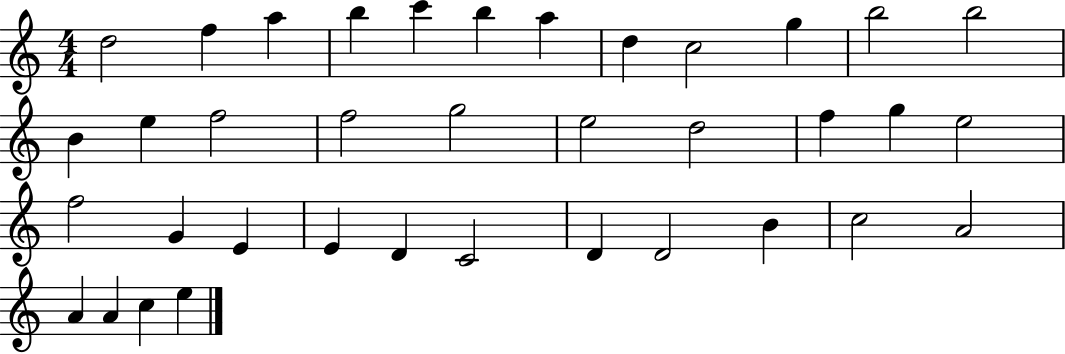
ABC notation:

X:1
T:
M:4/4
L:1/8
K:C
d4 f2 a2 | b2 c'2 b2 a2 | d2 c4 g2 | b4 b4 |
B2 e2 f4 | f4 g4 | e4 d4 | f2 g2 e4 |
f4 G2 E2 | E2 D2 C4 | D2 D4 B2 | c4 A4 |
A2 A2 c2 e2 |]